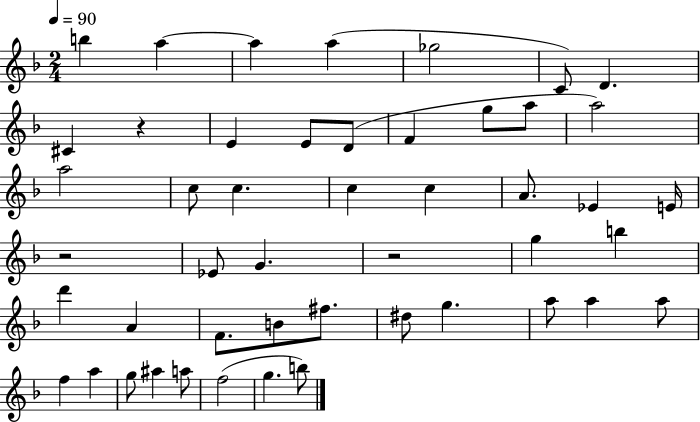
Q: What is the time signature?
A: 2/4